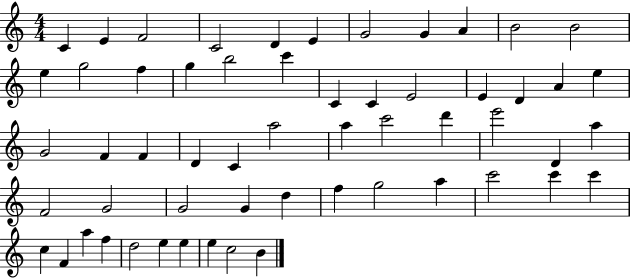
C4/q E4/q F4/h C4/h D4/q E4/q G4/h G4/q A4/q B4/h B4/h E5/q G5/h F5/q G5/q B5/h C6/q C4/q C4/q E4/h E4/q D4/q A4/q E5/q G4/h F4/q F4/q D4/q C4/q A5/h A5/q C6/h D6/q E6/h D4/q A5/q F4/h G4/h G4/h G4/q D5/q F5/q G5/h A5/q C6/h C6/q C6/q C5/q F4/q A5/q F5/q D5/h E5/q E5/q E5/q C5/h B4/q